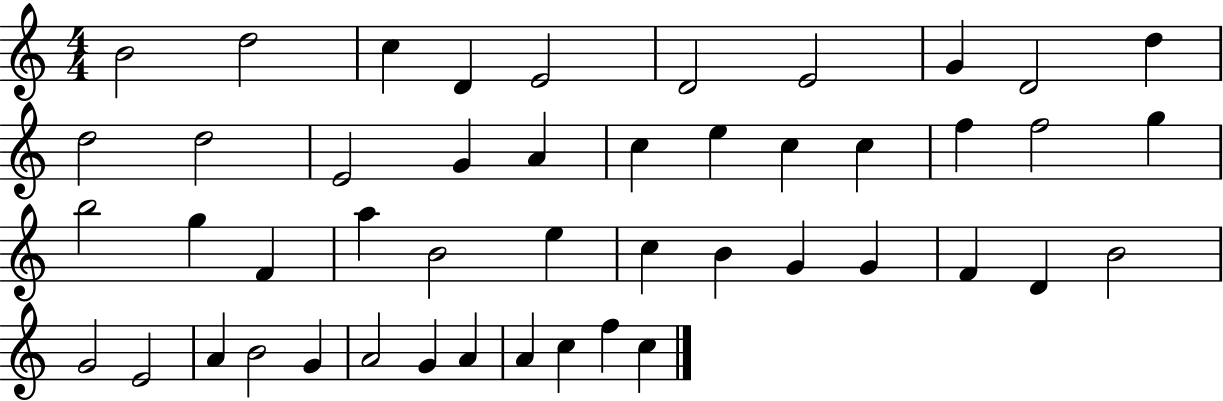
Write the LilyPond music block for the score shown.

{
  \clef treble
  \numericTimeSignature
  \time 4/4
  \key c \major
  b'2 d''2 | c''4 d'4 e'2 | d'2 e'2 | g'4 d'2 d''4 | \break d''2 d''2 | e'2 g'4 a'4 | c''4 e''4 c''4 c''4 | f''4 f''2 g''4 | \break b''2 g''4 f'4 | a''4 b'2 e''4 | c''4 b'4 g'4 g'4 | f'4 d'4 b'2 | \break g'2 e'2 | a'4 b'2 g'4 | a'2 g'4 a'4 | a'4 c''4 f''4 c''4 | \break \bar "|."
}